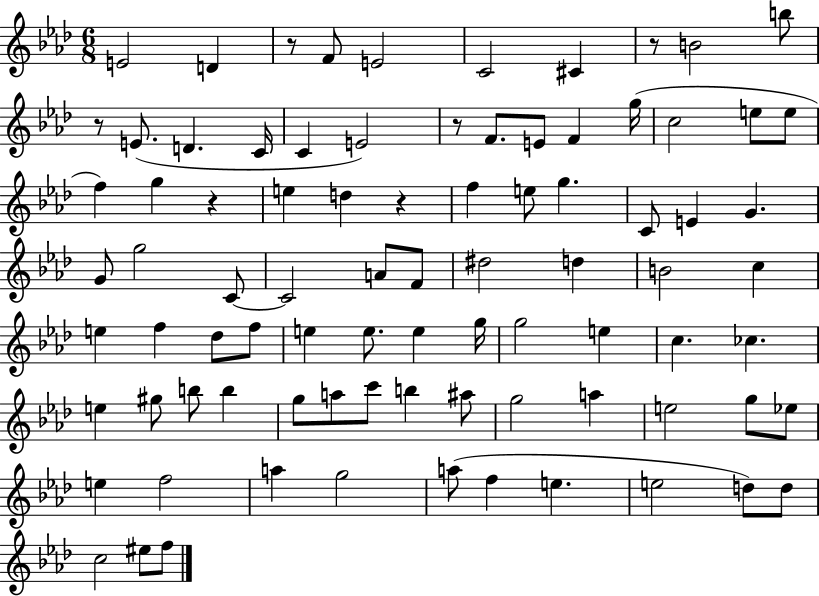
{
  \clef treble
  \numericTimeSignature
  \time 6/8
  \key aes \major
  e'2 d'4 | r8 f'8 e'2 | c'2 cis'4 | r8 b'2 b''8 | \break r8 e'8.( d'4. c'16 | c'4 e'2) | r8 f'8. e'8 f'4 g''16( | c''2 e''8 e''8 | \break f''4) g''4 r4 | e''4 d''4 r4 | f''4 e''8 g''4. | c'8 e'4 g'4. | \break g'8 g''2 c'8~ | c'2 a'8 f'8 | dis''2 d''4 | b'2 c''4 | \break e''4 f''4 des''8 f''8 | e''4 e''8. e''4 g''16 | g''2 e''4 | c''4. ces''4. | \break e''4 gis''8 b''8 b''4 | g''8 a''8 c'''8 b''4 ais''8 | g''2 a''4 | e''2 g''8 ees''8 | \break e''4 f''2 | a''4 g''2 | a''8( f''4 e''4. | e''2 d''8) d''8 | \break c''2 eis''8 f''8 | \bar "|."
}